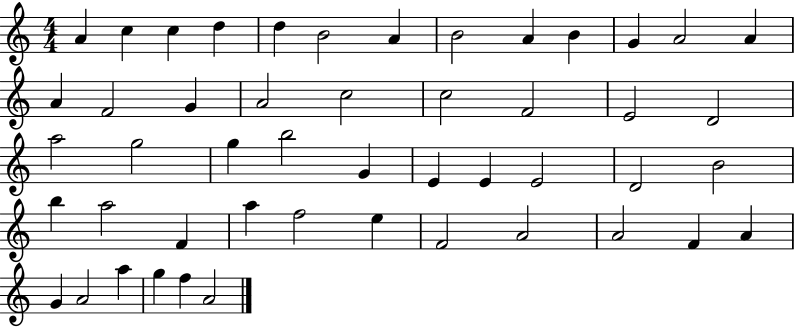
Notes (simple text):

A4/q C5/q C5/q D5/q D5/q B4/h A4/q B4/h A4/q B4/q G4/q A4/h A4/q A4/q F4/h G4/q A4/h C5/h C5/h F4/h E4/h D4/h A5/h G5/h G5/q B5/h G4/q E4/q E4/q E4/h D4/h B4/h B5/q A5/h F4/q A5/q F5/h E5/q F4/h A4/h A4/h F4/q A4/q G4/q A4/h A5/q G5/q F5/q A4/h